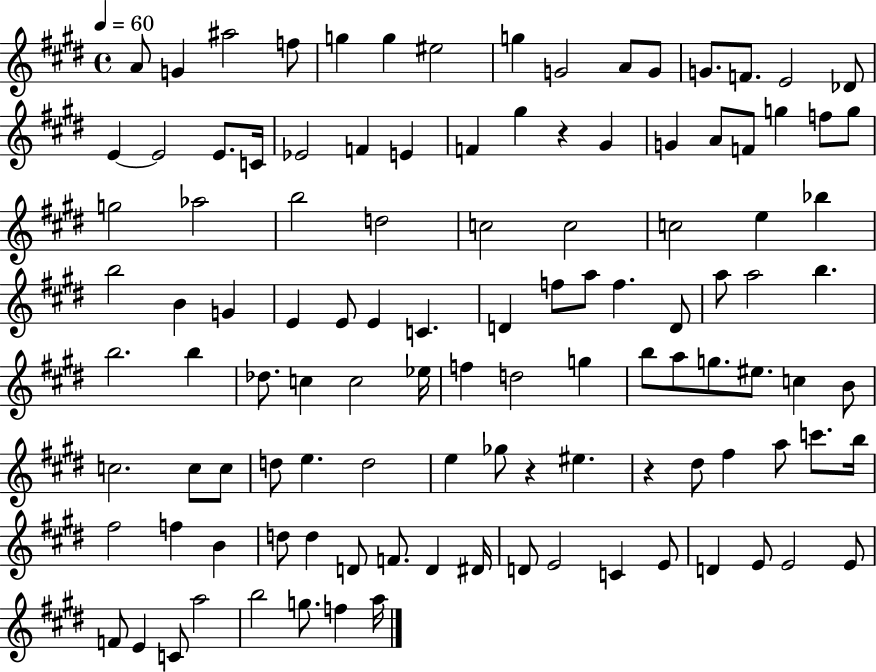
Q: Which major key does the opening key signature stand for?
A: E major